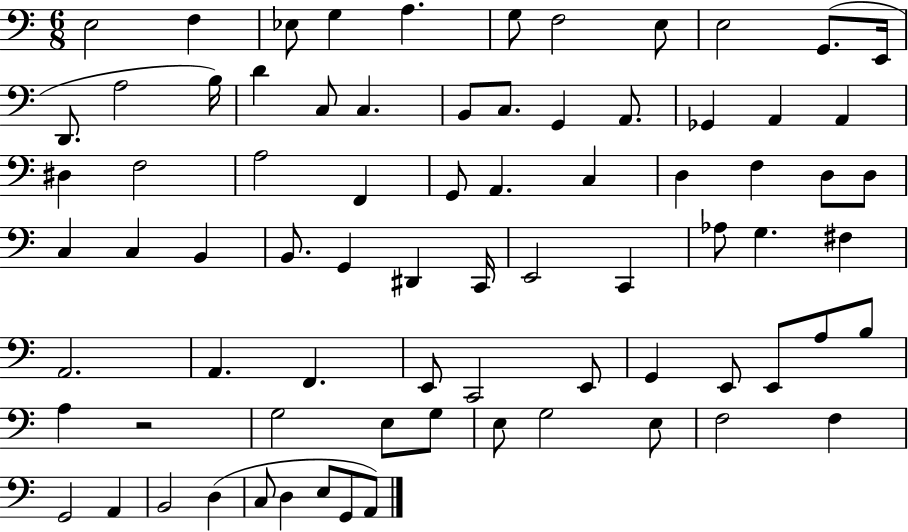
E3/h F3/q Eb3/e G3/q A3/q. G3/e F3/h E3/e E3/h G2/e. E2/s D2/e. A3/h B3/s D4/q C3/e C3/q. B2/e C3/e. G2/q A2/e. Gb2/q A2/q A2/q D#3/q F3/h A3/h F2/q G2/e A2/q. C3/q D3/q F3/q D3/e D3/e C3/q C3/q B2/q B2/e. G2/q D#2/q C2/s E2/h C2/q Ab3/e G3/q. F#3/q A2/h. A2/q. F2/q. E2/e C2/h E2/e G2/q E2/e E2/e A3/e B3/e A3/q R/h G3/h E3/e G3/e E3/e G3/h E3/e F3/h F3/q G2/h A2/q B2/h D3/q C3/e D3/q E3/e G2/e A2/e